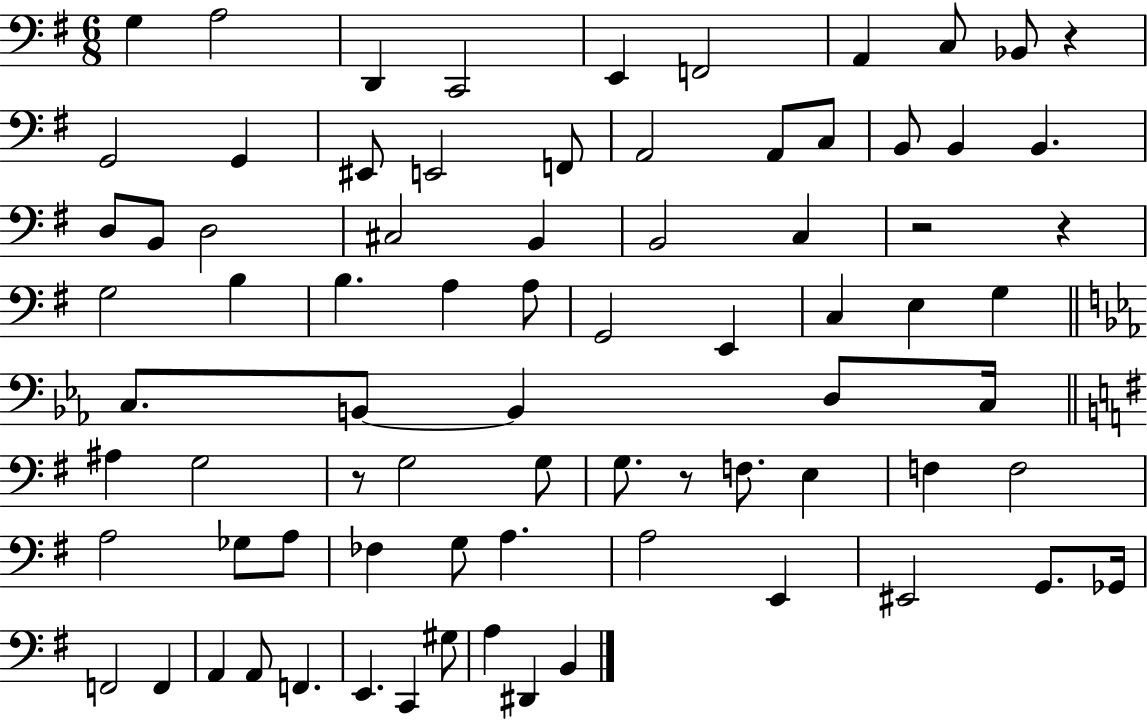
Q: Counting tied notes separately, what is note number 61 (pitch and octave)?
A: G2